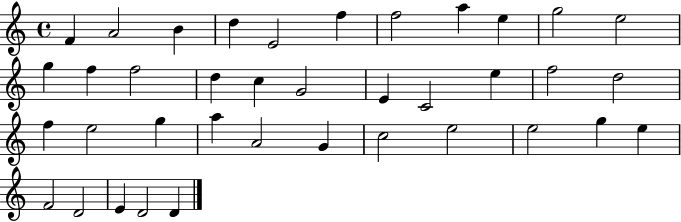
F4/q A4/h B4/q D5/q E4/h F5/q F5/h A5/q E5/q G5/h E5/h G5/q F5/q F5/h D5/q C5/q G4/h E4/q C4/h E5/q F5/h D5/h F5/q E5/h G5/q A5/q A4/h G4/q C5/h E5/h E5/h G5/q E5/q F4/h D4/h E4/q D4/h D4/q